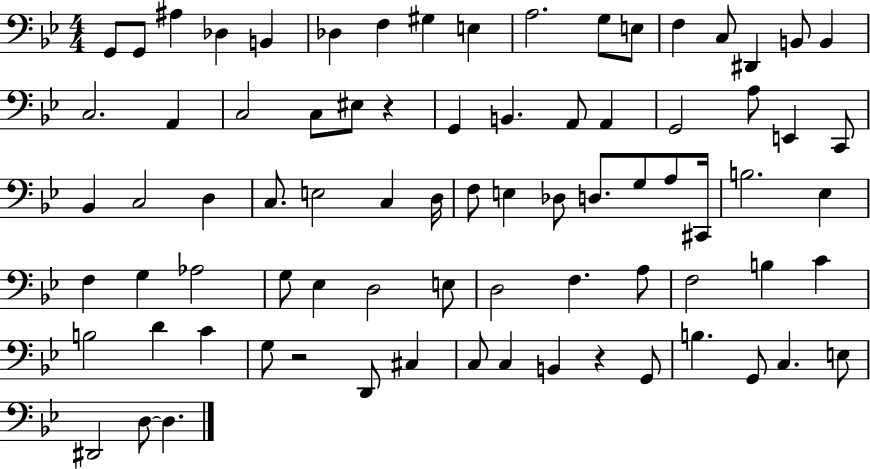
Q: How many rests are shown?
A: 3